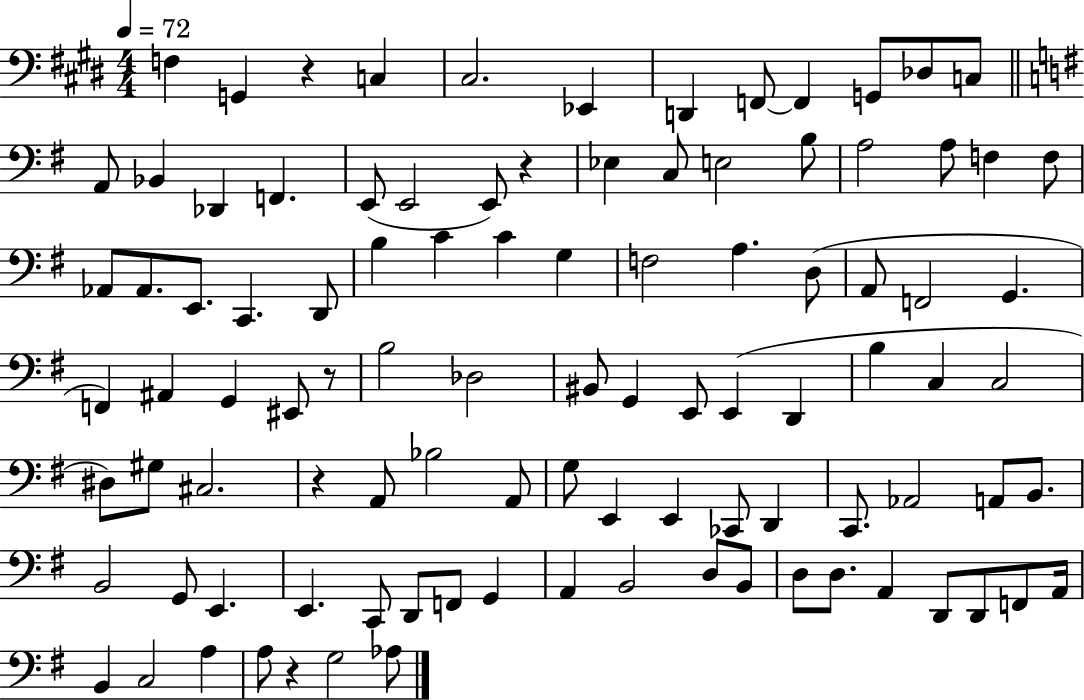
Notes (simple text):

F3/q G2/q R/q C3/q C#3/h. Eb2/q D2/q F2/e F2/q G2/e Db3/e C3/e A2/e Bb2/q Db2/q F2/q. E2/e E2/h E2/e R/q Eb3/q C3/e E3/h B3/e A3/h A3/e F3/q F3/e Ab2/e Ab2/e. E2/e. C2/q. D2/e B3/q C4/q C4/q G3/q F3/h A3/q. D3/e A2/e F2/h G2/q. F2/q A#2/q G2/q E#2/e R/e B3/h Db3/h B#2/e G2/q E2/e E2/q D2/q B3/q C3/q C3/h D#3/e G#3/e C#3/h. R/q A2/e Bb3/h A2/e G3/e E2/q E2/q Cb2/e D2/q C2/e. Ab2/h A2/e B2/e. B2/h G2/e E2/q. E2/q. C2/e D2/e F2/e G2/q A2/q B2/h D3/e B2/e D3/e D3/e. A2/q D2/e D2/e F2/e A2/s B2/q C3/h A3/q A3/e R/q G3/h Ab3/e